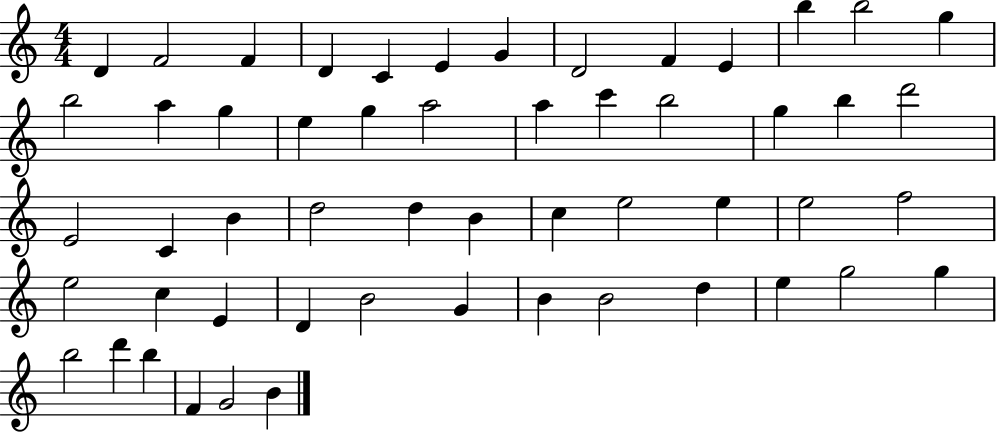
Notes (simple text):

D4/q F4/h F4/q D4/q C4/q E4/q G4/q D4/h F4/q E4/q B5/q B5/h G5/q B5/h A5/q G5/q E5/q G5/q A5/h A5/q C6/q B5/h G5/q B5/q D6/h E4/h C4/q B4/q D5/h D5/q B4/q C5/q E5/h E5/q E5/h F5/h E5/h C5/q E4/q D4/q B4/h G4/q B4/q B4/h D5/q E5/q G5/h G5/q B5/h D6/q B5/q F4/q G4/h B4/q